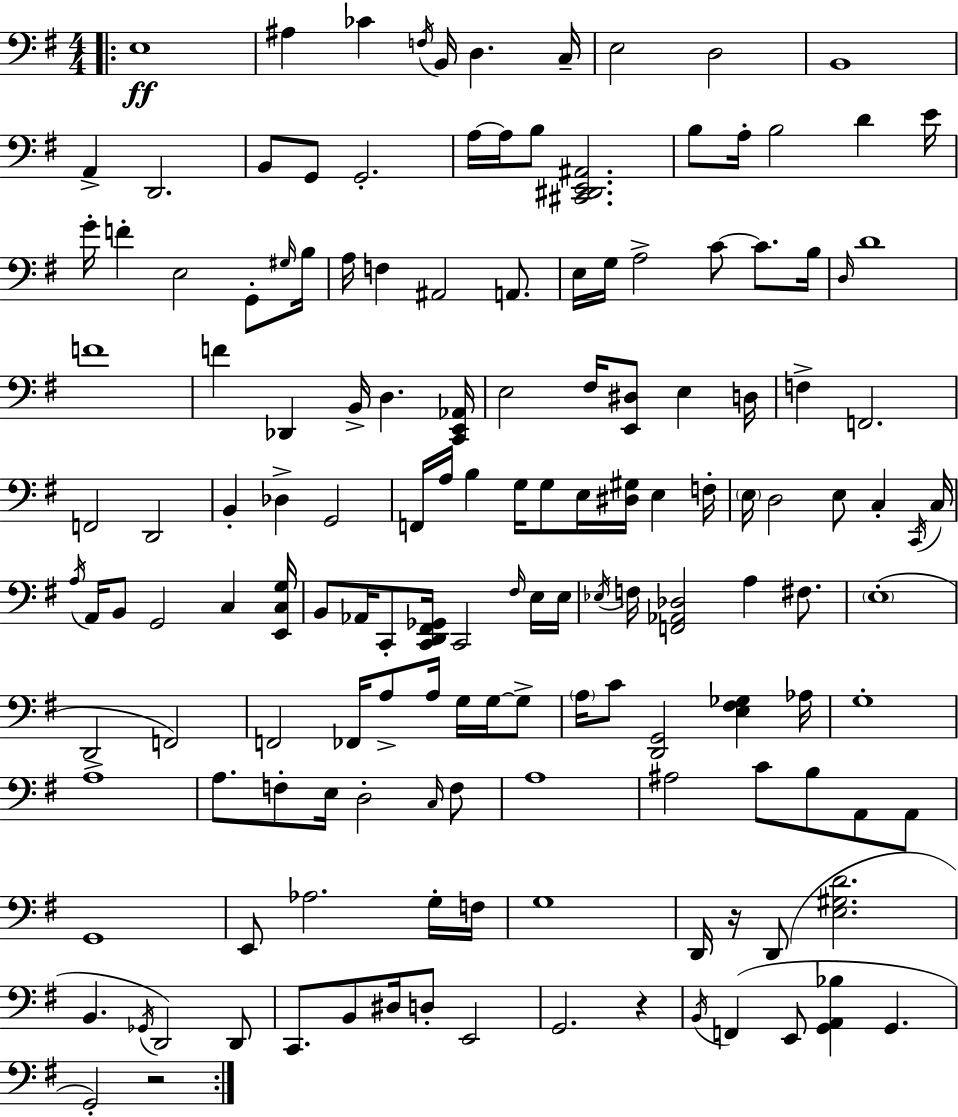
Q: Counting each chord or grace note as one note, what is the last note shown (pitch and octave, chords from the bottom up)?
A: G2